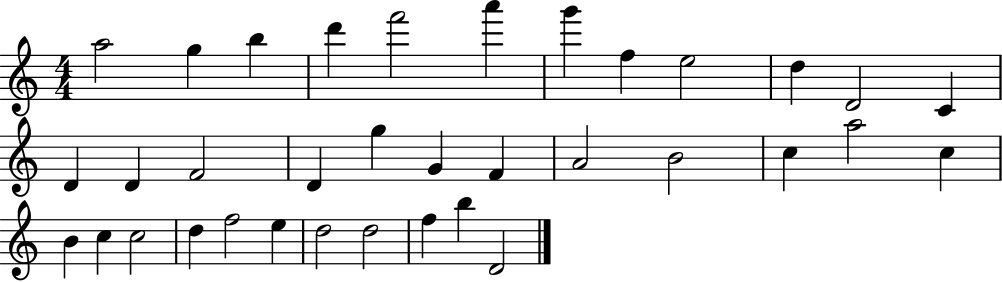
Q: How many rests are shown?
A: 0